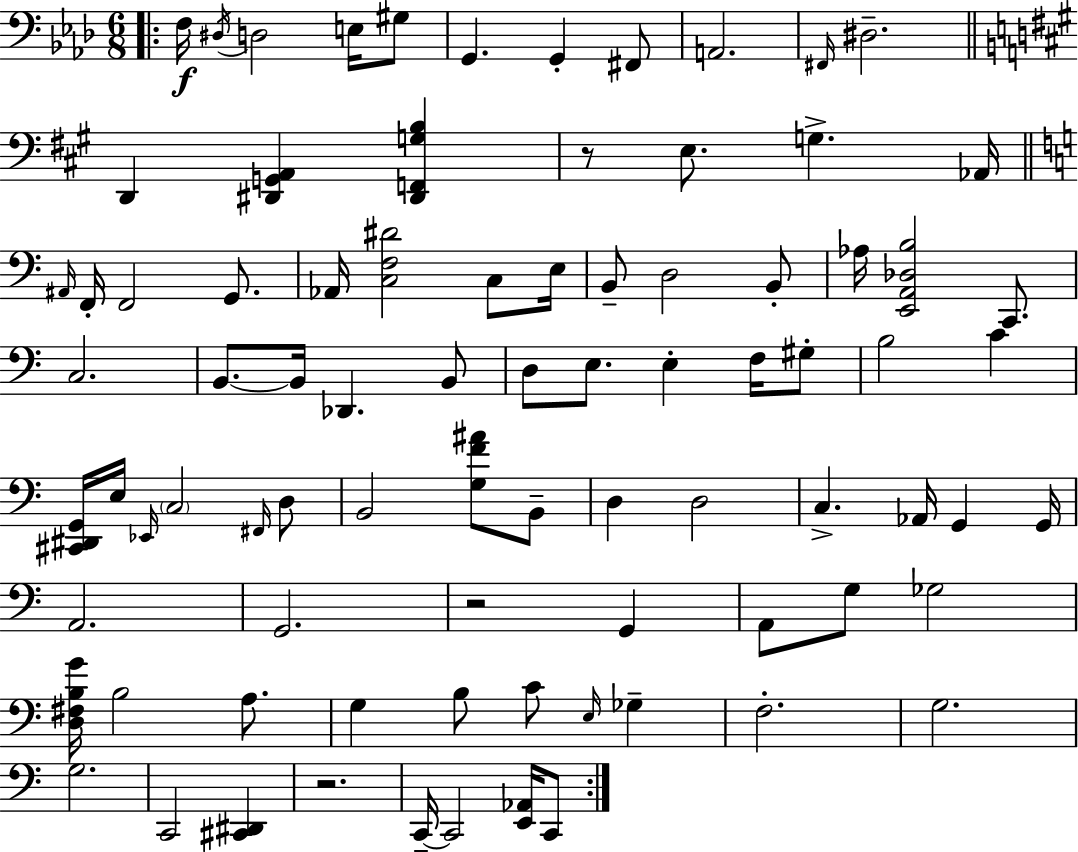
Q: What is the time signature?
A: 6/8